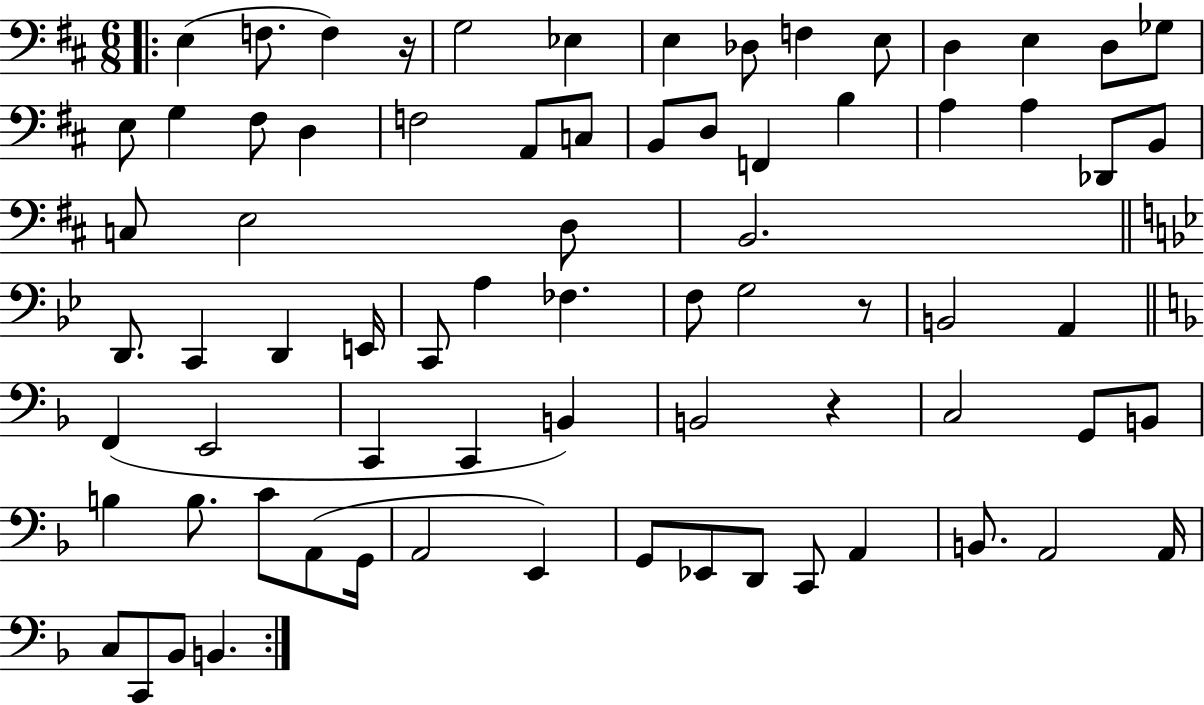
{
  \clef bass
  \numericTimeSignature
  \time 6/8
  \key d \major
  \repeat volta 2 { \bar ".|:" e4( f8. f4) r16 | g2 ees4 | e4 des8 f4 e8 | d4 e4 d8 ges8 | \break e8 g4 fis8 d4 | f2 a,8 c8 | b,8 d8 f,4 b4 | a4 a4 des,8 b,8 | \break c8 e2 d8 | b,2. | \bar "||" \break \key bes \major d,8. c,4 d,4 e,16 | c,8 a4 fes4. | f8 g2 r8 | b,2 a,4 | \break \bar "||" \break \key f \major f,4( e,2 | c,4 c,4 b,4) | b,2 r4 | c2 g,8 b,8 | \break b4 b8. c'8 a,8( g,16 | a,2 e,4) | g,8 ees,8 d,8 c,8 a,4 | b,8. a,2 a,16 | \break c8 c,8 bes,8 b,4. | }
}